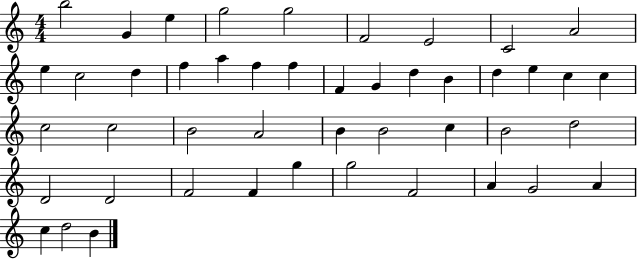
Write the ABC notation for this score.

X:1
T:
M:4/4
L:1/8
K:C
b4 G2 e2 | g4 g4 | F4 E4 | C4 A4 |
e2 c4 d2 | f2 a2 f2 f2 | F2 G2 d2 B2 | d2 e2 c2 c2 |
c4 c4 | B4 A4 | B2 B4 c2 | B4 d4 |
D4 D4 | F4 F2 g2 | g4 F4 | A2 G4 A2 |
c2 d4 B2 |]